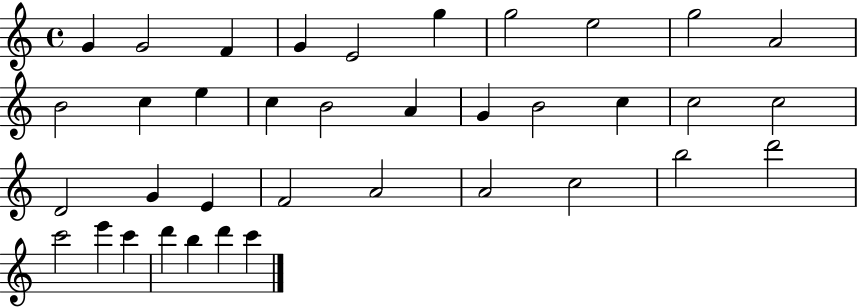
G4/q G4/h F4/q G4/q E4/h G5/q G5/h E5/h G5/h A4/h B4/h C5/q E5/q C5/q B4/h A4/q G4/q B4/h C5/q C5/h C5/h D4/h G4/q E4/q F4/h A4/h A4/h C5/h B5/h D6/h C6/h E6/q C6/q D6/q B5/q D6/q C6/q